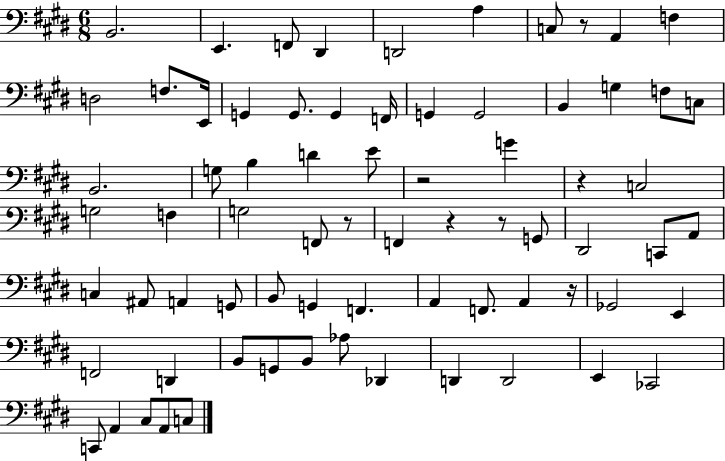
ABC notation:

X:1
T:
M:6/8
L:1/8
K:E clef=bass
B,,6 | E,,3 =F,, D,,2 | =D,,4 A,2 | =C, z A,,2 =F,2 |
=D,4 =F,3/2 E,,/2 | =G,,2 =G,,3/2 =G,,2 =F,,/2 | =G,,2 =G,,4 | B,,2 =G,2 =F, =C, |
B,,6 | =G, B,2 =D2 E | z4 =G2 | z2 =C,4 |
=G,4 =F,2 | =G,4 =F,, z | =F,,2 z2 z =G,, | D,,4 =C,, A,, |
=C,2 ^A,, =A,,2 =G,, | B,, =G,,2 =F,,3 | A,,2 =F,,3/2 A,,2 z/2 | _G,,4 E,,2 |
=F,,4 =D,,2 | B,, =G,, B,, _A, _D,,2 | =D,,2 =D,,4 | E,,2 _C,,4 |
=C,, A,,2 ^C, A,, =C, |]